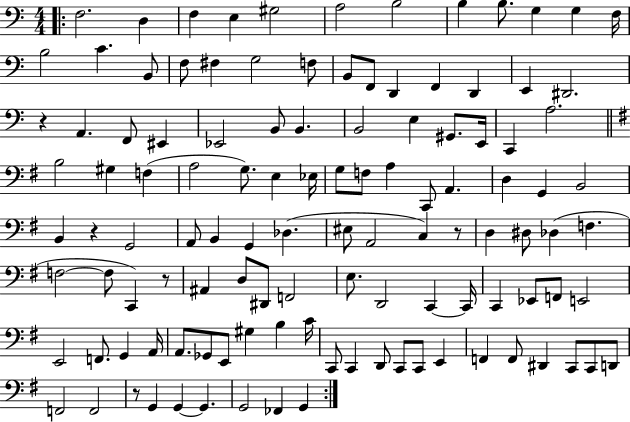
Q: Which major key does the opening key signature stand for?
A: C major